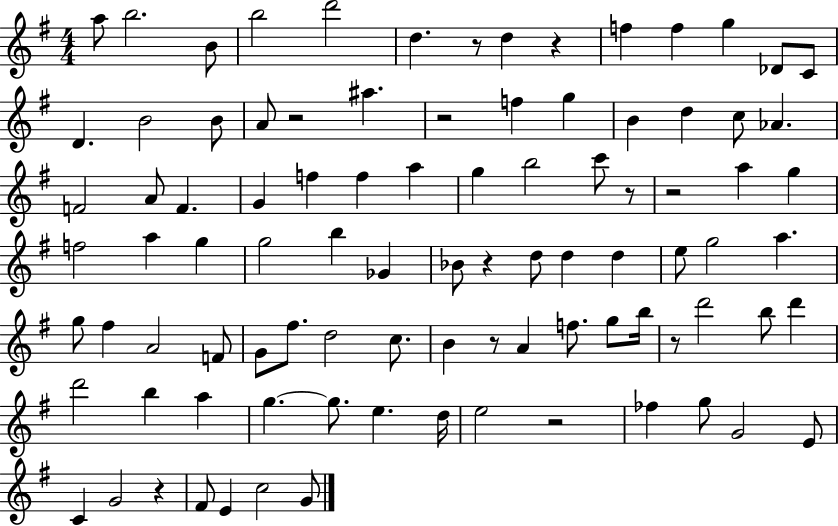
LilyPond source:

{
  \clef treble
  \numericTimeSignature
  \time 4/4
  \key g \major
  a''8 b''2. b'8 | b''2 d'''2 | d''4. r8 d''4 r4 | f''4 f''4 g''4 des'8 c'8 | \break d'4. b'2 b'8 | a'8 r2 ais''4. | r2 f''4 g''4 | b'4 d''4 c''8 aes'4. | \break f'2 a'8 f'4. | g'4 f''4 f''4 a''4 | g''4 b''2 c'''8 r8 | r2 a''4 g''4 | \break f''2 a''4 g''4 | g''2 b''4 ges'4 | bes'8 r4 d''8 d''4 d''4 | e''8 g''2 a''4. | \break g''8 fis''4 a'2 f'8 | g'8 fis''8. d''2 c''8. | b'4 r8 a'4 f''8. g''8 b''16 | r8 d'''2 b''8 d'''4 | \break d'''2 b''4 a''4 | g''4.~ g''8. e''4. d''16 | e''2 r2 | fes''4 g''8 g'2 e'8 | \break c'4 g'2 r4 | fis'8 e'4 c''2 g'8 | \bar "|."
}